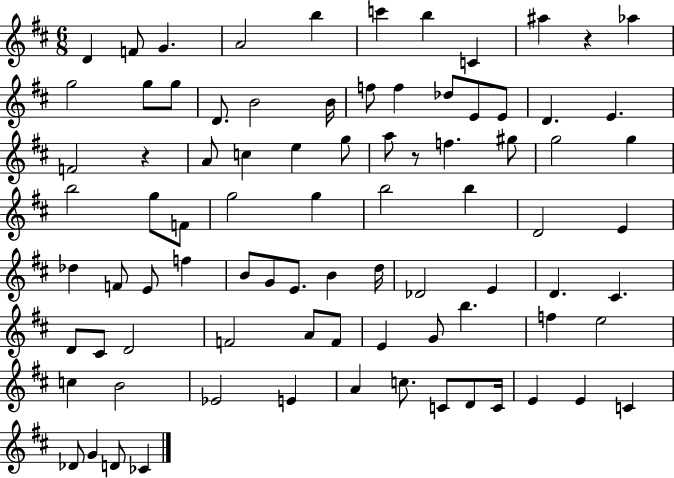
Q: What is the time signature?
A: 6/8